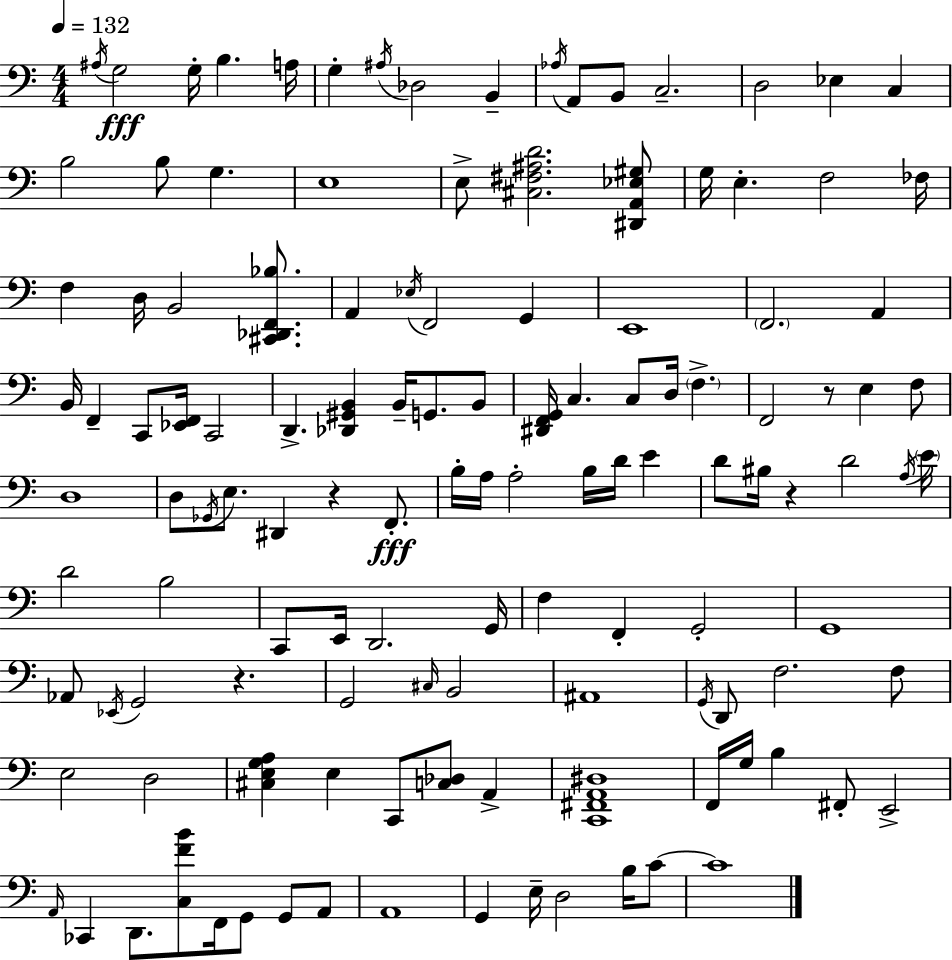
X:1
T:
M:4/4
L:1/8
Q:1/4=132
K:Am clef=bass
{/^A,/2} !fff!G,4 .G,/2 B,3 =A,/2 | .G,2 {/^A,/2} _D,4 !tenuto!B,,2 | {/_A,/2} =A,, B,, !tenuto!C,6 | D,4 _E,2 C,2 |
B,4 B, G,3 | E,8 | !accent!E, [^C,^F,^A,D]6 [^D,,=A,,_E,^G,] | G,/2 .E,3 F,4 _F,/2 |
F,2 D,/2 B,,4 [^C,,_D,,F,,_B,]3/2 | A,,2 {/_E,/2} F,,4 G,,2 | E,,8 | F,,6 A,,2 |
B,,/2 !tenuto!F,,2 C,, [_E,,F,,]/2 C,,4 | !accent!D,,3 [_D,,^G,,B,,]2 !tenuto!B,,/2 =G,,3/2 B,, | [^D,,F,,G,,]/2 C,3 C, =D,/2 !accent!F,3 | F,,4 z E,2 F, |
D,8 | D, {/_G,,/2} E,3/2 ^D,,2 z2 !fff!.F,,3/2 | .B,/2 A,/2 .A,4 B,/2 D/2 E2 | D ^B,/2 z2 D4 {/A,/2} E/2 |
D4 B,4 | C,, E,,/2 D,,6 G,,/2 | F,2 .F,,2 .G,,4 | G,,8 |
_A,, {/_E,,/2} G,,4 z3 | G,,4 {^C,/2} B,,4 | ^A,,8 | {/G,,/2} D,, F,6 F, |
E,4 D,4 | [^C,E,G,A,]2 E,2 =C,, [=C,_D,] !accent!A,,2 | [C,,^F,,A,,^D,]8 | F,,/2 G,/2 B,2 .^F,, !accent!E,,4 |
{A,,/2} _C,,2 D,,3/2 [=C,FB] F,,/2 G,, G,, A,, | A,,8 | G,,2 !tenuto!E,/2 D,4 B,/2 C- | C8 |]